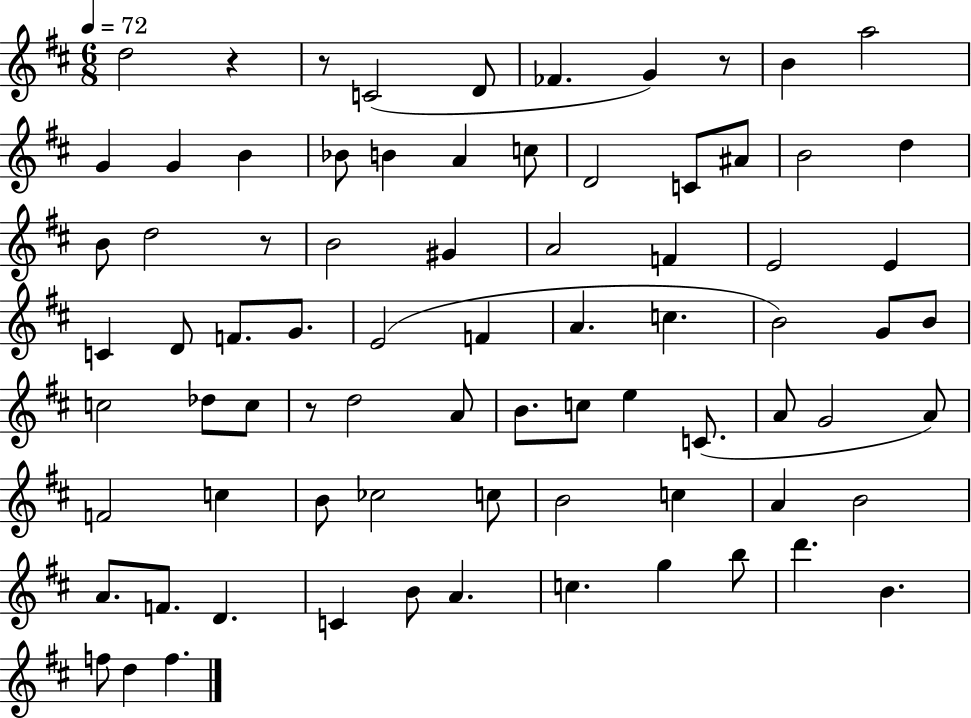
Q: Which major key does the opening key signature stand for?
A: D major